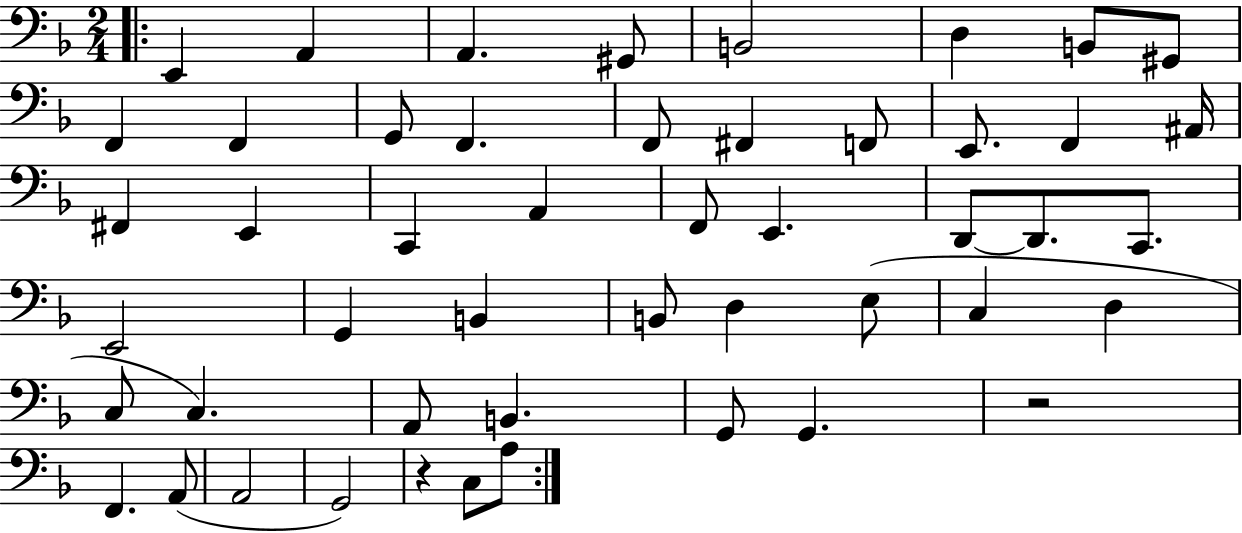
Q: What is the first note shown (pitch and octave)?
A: E2